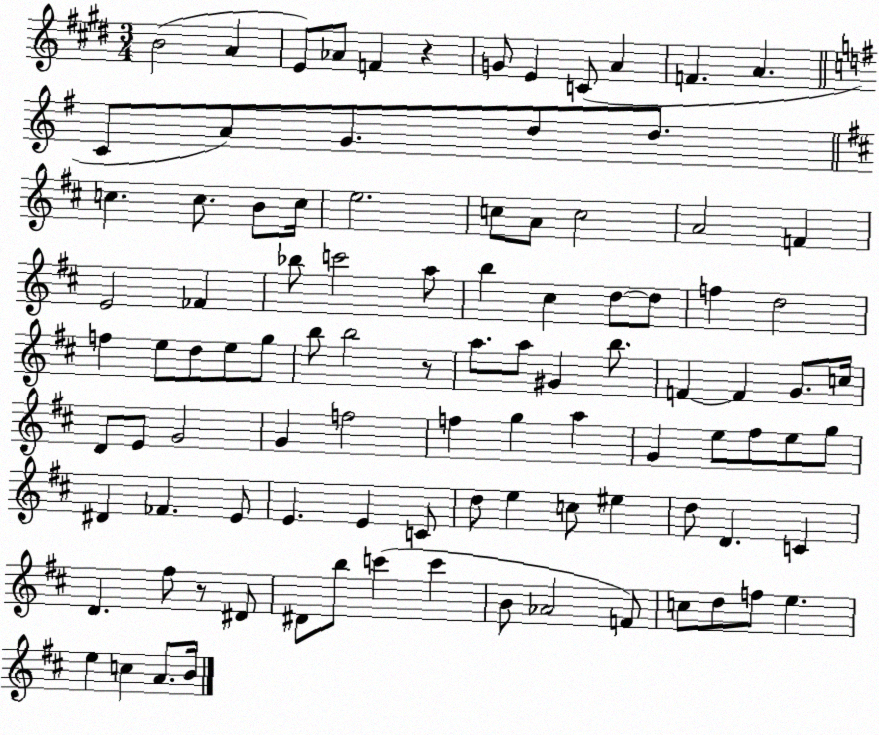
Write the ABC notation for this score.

X:1
T:
M:3/4
L:1/8
K:E
(B4 A2 | E) _A =F2 z2 | =G E2 (=C A2 | =F3 A3 ||
K:G
C A) G3/2 d d3/2 ||
K:D
=c3 =c3/2 B =c/2 | e6 | =c A =c4 | A4 =F2 |
E4 _F2 | _b =c'4 a | b2 c2 d- d | =f2 d4 |
=f2 e d e g | b b4 z | a3/2 a ^G2 b3/2 | =F2- =F2 G3/2 =c/2 |
D E G4 | G2 =f4 | =f2 g2 a2 | G2 e f e g |
^D2 _F3 E | E3 E2 =C | d e2 =c ^e2 | d D3 =C2 |
D3 f z ^D | ^D b (=c'2 =c'2 | B _A4 =F) | =c d =f e3 |
e2 =c2 A3/2 B/2 |]